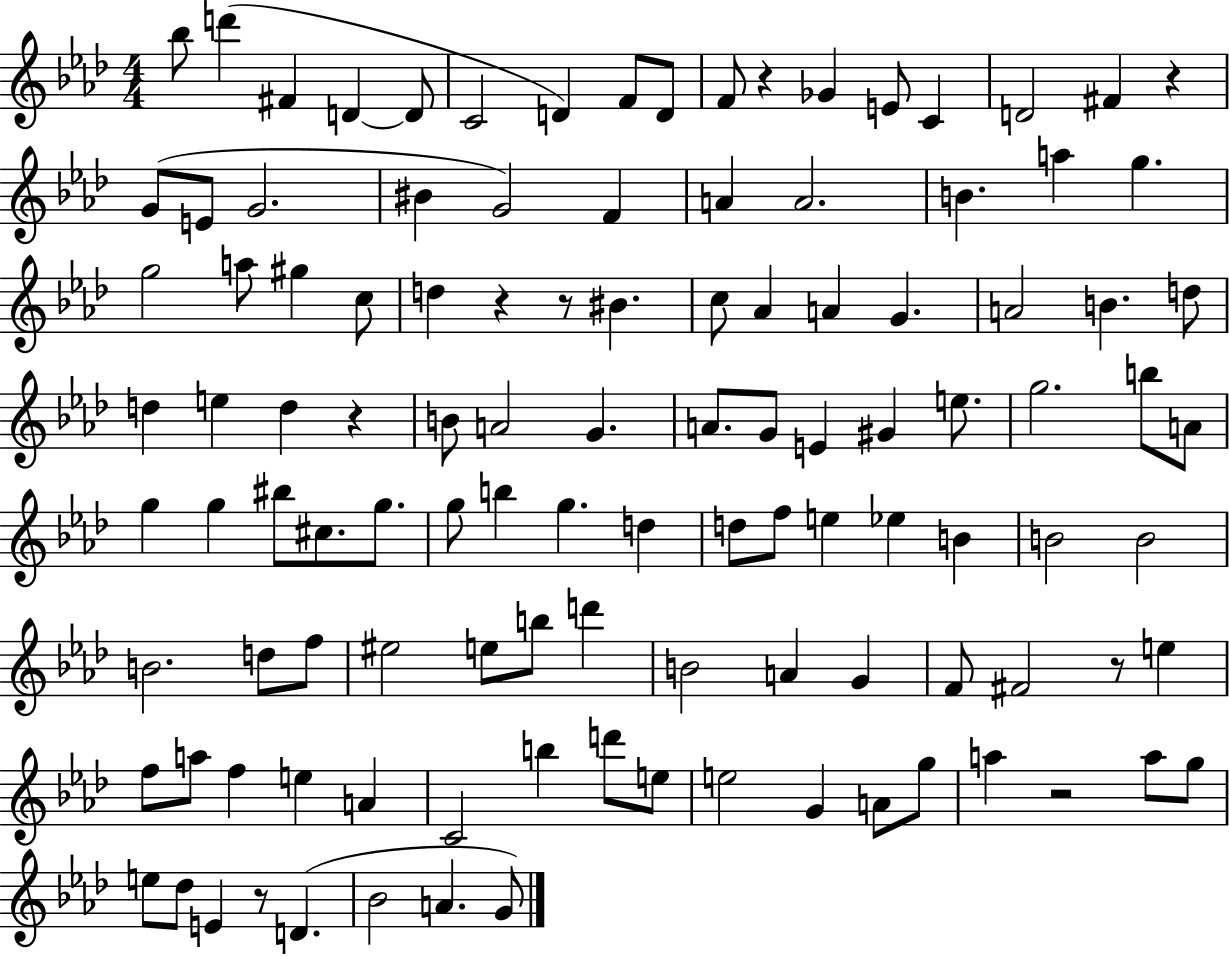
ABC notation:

X:1
T:
M:4/4
L:1/8
K:Ab
b (=d'2 ^F2 =D2- =D | C4 =D2) F =D | F z2 _G2 =E C2 | =D4 ^F2 z2 |
(G =E G6 | ^B2 G4) F2 | =A2 =A6 | =B3 =a2 g3 |
g4 =a ^g2 c | =d2 z2 z ^B3 | c A2 =A2 G3 | =A4 =B3 =d |
=d2 =e2 =d2 z2 | =B =A4 G3 | =A3/2 G =E2 ^G2 =e3/2 | g6 =b =A |
g2 g2 ^b ^c3/2 g3/2 | g =b2 g3 =d2 | =d f =e2 _e2 =B2 | =B4 =B4 |
=B6 =d f | ^e4 =e =b =d'2 | =B4 =A2 G2 | F ^F4 z =e2 |
f =a f2 =e2 =A2 | C4 =b2 =d' =e | =e4 G2 =A g | =a2 z4 =a g |
=e d =E2 z (=D3 | B4 =A3 G) |]